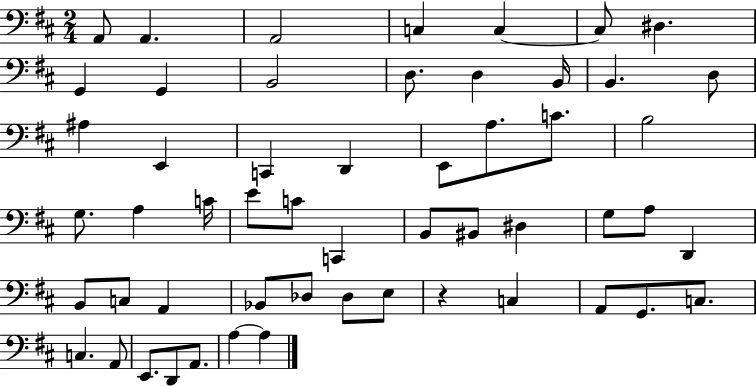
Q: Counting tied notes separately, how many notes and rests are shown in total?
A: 54